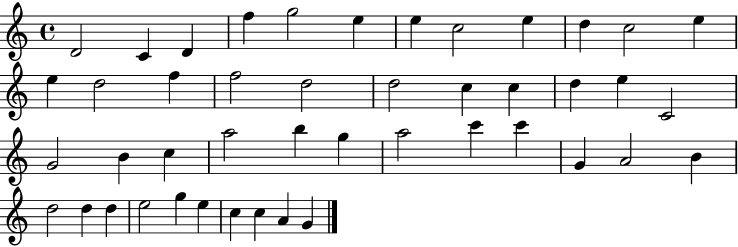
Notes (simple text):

D4/h C4/q D4/q F5/q G5/h E5/q E5/q C5/h E5/q D5/q C5/h E5/q E5/q D5/h F5/q F5/h D5/h D5/h C5/q C5/q D5/q E5/q C4/h G4/h B4/q C5/q A5/h B5/q G5/q A5/h C6/q C6/q G4/q A4/h B4/q D5/h D5/q D5/q E5/h G5/q E5/q C5/q C5/q A4/q G4/q